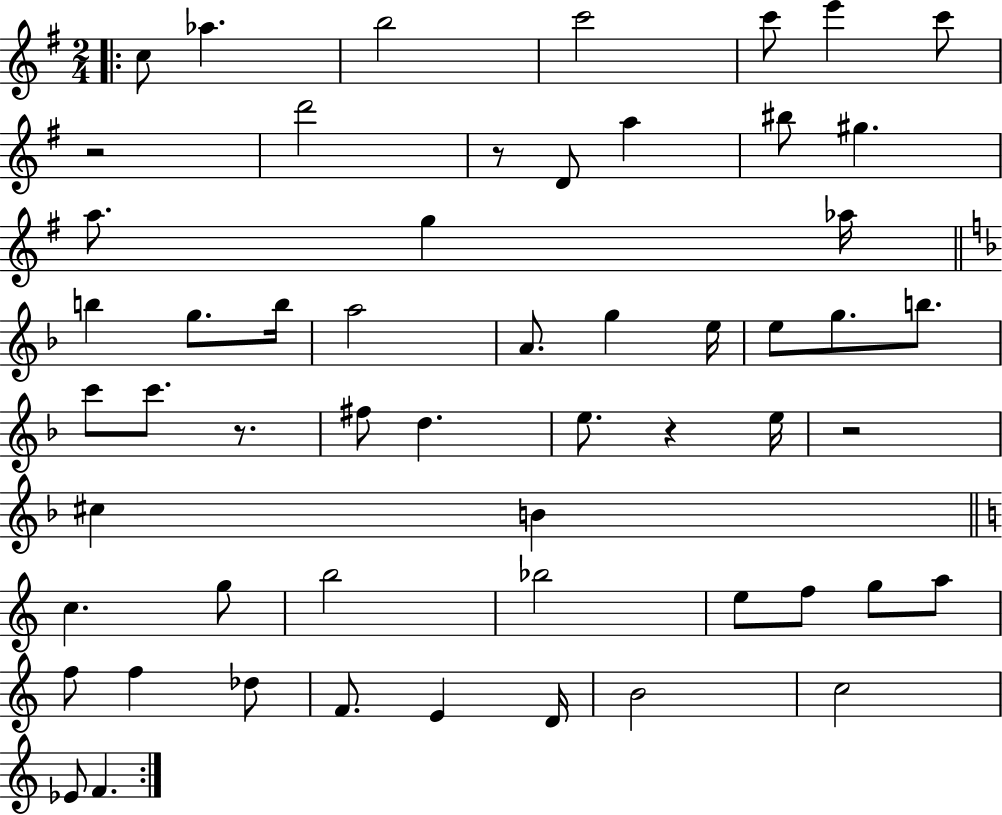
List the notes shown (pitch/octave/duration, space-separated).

C5/e Ab5/q. B5/h C6/h C6/e E6/q C6/e R/h D6/h R/e D4/e A5/q B#5/e G#5/q. A5/e. G5/q Ab5/s B5/q G5/e. B5/s A5/h A4/e. G5/q E5/s E5/e G5/e. B5/e. C6/e C6/e. R/e. F#5/e D5/q. E5/e. R/q E5/s R/h C#5/q B4/q C5/q. G5/e B5/h Bb5/h E5/e F5/e G5/e A5/e F5/e F5/q Db5/e F4/e. E4/q D4/s B4/h C5/h Eb4/e F4/q.